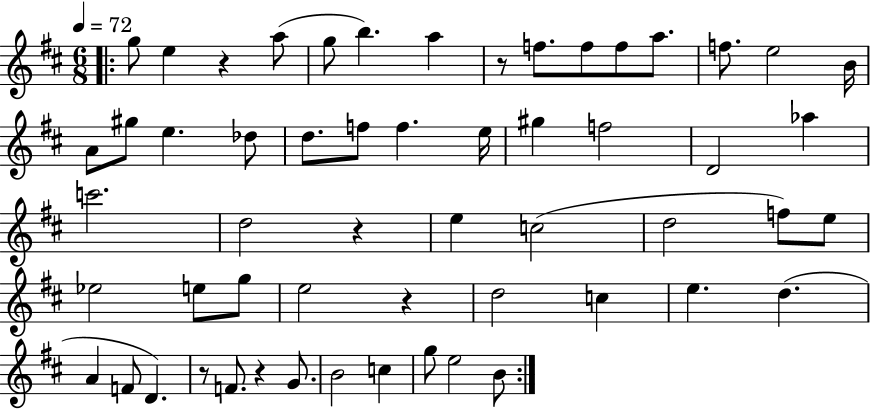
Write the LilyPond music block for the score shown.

{
  \clef treble
  \numericTimeSignature
  \time 6/8
  \key d \major
  \tempo 4 = 72
  \repeat volta 2 { \bar ".|:" g''8 e''4 r4 a''8( | g''8 b''4.) a''4 | r8 f''8. f''8 f''8 a''8. | f''8. e''2 b'16 | \break a'8 gis''8 e''4. des''8 | d''8. f''8 f''4. e''16 | gis''4 f''2 | d'2 aes''4 | \break c'''2. | d''2 r4 | e''4 c''2( | d''2 f''8) e''8 | \break ees''2 e''8 g''8 | e''2 r4 | d''2 c''4 | e''4. d''4.( | \break a'4 f'8 d'4.) | r8 f'8. r4 g'8. | b'2 c''4 | g''8 e''2 b'8 | \break }
}